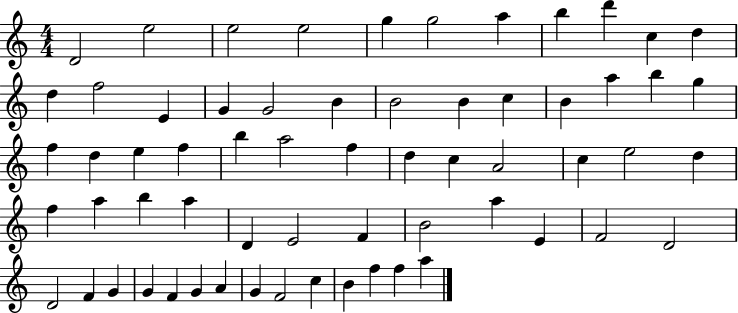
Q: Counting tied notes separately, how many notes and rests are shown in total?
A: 63